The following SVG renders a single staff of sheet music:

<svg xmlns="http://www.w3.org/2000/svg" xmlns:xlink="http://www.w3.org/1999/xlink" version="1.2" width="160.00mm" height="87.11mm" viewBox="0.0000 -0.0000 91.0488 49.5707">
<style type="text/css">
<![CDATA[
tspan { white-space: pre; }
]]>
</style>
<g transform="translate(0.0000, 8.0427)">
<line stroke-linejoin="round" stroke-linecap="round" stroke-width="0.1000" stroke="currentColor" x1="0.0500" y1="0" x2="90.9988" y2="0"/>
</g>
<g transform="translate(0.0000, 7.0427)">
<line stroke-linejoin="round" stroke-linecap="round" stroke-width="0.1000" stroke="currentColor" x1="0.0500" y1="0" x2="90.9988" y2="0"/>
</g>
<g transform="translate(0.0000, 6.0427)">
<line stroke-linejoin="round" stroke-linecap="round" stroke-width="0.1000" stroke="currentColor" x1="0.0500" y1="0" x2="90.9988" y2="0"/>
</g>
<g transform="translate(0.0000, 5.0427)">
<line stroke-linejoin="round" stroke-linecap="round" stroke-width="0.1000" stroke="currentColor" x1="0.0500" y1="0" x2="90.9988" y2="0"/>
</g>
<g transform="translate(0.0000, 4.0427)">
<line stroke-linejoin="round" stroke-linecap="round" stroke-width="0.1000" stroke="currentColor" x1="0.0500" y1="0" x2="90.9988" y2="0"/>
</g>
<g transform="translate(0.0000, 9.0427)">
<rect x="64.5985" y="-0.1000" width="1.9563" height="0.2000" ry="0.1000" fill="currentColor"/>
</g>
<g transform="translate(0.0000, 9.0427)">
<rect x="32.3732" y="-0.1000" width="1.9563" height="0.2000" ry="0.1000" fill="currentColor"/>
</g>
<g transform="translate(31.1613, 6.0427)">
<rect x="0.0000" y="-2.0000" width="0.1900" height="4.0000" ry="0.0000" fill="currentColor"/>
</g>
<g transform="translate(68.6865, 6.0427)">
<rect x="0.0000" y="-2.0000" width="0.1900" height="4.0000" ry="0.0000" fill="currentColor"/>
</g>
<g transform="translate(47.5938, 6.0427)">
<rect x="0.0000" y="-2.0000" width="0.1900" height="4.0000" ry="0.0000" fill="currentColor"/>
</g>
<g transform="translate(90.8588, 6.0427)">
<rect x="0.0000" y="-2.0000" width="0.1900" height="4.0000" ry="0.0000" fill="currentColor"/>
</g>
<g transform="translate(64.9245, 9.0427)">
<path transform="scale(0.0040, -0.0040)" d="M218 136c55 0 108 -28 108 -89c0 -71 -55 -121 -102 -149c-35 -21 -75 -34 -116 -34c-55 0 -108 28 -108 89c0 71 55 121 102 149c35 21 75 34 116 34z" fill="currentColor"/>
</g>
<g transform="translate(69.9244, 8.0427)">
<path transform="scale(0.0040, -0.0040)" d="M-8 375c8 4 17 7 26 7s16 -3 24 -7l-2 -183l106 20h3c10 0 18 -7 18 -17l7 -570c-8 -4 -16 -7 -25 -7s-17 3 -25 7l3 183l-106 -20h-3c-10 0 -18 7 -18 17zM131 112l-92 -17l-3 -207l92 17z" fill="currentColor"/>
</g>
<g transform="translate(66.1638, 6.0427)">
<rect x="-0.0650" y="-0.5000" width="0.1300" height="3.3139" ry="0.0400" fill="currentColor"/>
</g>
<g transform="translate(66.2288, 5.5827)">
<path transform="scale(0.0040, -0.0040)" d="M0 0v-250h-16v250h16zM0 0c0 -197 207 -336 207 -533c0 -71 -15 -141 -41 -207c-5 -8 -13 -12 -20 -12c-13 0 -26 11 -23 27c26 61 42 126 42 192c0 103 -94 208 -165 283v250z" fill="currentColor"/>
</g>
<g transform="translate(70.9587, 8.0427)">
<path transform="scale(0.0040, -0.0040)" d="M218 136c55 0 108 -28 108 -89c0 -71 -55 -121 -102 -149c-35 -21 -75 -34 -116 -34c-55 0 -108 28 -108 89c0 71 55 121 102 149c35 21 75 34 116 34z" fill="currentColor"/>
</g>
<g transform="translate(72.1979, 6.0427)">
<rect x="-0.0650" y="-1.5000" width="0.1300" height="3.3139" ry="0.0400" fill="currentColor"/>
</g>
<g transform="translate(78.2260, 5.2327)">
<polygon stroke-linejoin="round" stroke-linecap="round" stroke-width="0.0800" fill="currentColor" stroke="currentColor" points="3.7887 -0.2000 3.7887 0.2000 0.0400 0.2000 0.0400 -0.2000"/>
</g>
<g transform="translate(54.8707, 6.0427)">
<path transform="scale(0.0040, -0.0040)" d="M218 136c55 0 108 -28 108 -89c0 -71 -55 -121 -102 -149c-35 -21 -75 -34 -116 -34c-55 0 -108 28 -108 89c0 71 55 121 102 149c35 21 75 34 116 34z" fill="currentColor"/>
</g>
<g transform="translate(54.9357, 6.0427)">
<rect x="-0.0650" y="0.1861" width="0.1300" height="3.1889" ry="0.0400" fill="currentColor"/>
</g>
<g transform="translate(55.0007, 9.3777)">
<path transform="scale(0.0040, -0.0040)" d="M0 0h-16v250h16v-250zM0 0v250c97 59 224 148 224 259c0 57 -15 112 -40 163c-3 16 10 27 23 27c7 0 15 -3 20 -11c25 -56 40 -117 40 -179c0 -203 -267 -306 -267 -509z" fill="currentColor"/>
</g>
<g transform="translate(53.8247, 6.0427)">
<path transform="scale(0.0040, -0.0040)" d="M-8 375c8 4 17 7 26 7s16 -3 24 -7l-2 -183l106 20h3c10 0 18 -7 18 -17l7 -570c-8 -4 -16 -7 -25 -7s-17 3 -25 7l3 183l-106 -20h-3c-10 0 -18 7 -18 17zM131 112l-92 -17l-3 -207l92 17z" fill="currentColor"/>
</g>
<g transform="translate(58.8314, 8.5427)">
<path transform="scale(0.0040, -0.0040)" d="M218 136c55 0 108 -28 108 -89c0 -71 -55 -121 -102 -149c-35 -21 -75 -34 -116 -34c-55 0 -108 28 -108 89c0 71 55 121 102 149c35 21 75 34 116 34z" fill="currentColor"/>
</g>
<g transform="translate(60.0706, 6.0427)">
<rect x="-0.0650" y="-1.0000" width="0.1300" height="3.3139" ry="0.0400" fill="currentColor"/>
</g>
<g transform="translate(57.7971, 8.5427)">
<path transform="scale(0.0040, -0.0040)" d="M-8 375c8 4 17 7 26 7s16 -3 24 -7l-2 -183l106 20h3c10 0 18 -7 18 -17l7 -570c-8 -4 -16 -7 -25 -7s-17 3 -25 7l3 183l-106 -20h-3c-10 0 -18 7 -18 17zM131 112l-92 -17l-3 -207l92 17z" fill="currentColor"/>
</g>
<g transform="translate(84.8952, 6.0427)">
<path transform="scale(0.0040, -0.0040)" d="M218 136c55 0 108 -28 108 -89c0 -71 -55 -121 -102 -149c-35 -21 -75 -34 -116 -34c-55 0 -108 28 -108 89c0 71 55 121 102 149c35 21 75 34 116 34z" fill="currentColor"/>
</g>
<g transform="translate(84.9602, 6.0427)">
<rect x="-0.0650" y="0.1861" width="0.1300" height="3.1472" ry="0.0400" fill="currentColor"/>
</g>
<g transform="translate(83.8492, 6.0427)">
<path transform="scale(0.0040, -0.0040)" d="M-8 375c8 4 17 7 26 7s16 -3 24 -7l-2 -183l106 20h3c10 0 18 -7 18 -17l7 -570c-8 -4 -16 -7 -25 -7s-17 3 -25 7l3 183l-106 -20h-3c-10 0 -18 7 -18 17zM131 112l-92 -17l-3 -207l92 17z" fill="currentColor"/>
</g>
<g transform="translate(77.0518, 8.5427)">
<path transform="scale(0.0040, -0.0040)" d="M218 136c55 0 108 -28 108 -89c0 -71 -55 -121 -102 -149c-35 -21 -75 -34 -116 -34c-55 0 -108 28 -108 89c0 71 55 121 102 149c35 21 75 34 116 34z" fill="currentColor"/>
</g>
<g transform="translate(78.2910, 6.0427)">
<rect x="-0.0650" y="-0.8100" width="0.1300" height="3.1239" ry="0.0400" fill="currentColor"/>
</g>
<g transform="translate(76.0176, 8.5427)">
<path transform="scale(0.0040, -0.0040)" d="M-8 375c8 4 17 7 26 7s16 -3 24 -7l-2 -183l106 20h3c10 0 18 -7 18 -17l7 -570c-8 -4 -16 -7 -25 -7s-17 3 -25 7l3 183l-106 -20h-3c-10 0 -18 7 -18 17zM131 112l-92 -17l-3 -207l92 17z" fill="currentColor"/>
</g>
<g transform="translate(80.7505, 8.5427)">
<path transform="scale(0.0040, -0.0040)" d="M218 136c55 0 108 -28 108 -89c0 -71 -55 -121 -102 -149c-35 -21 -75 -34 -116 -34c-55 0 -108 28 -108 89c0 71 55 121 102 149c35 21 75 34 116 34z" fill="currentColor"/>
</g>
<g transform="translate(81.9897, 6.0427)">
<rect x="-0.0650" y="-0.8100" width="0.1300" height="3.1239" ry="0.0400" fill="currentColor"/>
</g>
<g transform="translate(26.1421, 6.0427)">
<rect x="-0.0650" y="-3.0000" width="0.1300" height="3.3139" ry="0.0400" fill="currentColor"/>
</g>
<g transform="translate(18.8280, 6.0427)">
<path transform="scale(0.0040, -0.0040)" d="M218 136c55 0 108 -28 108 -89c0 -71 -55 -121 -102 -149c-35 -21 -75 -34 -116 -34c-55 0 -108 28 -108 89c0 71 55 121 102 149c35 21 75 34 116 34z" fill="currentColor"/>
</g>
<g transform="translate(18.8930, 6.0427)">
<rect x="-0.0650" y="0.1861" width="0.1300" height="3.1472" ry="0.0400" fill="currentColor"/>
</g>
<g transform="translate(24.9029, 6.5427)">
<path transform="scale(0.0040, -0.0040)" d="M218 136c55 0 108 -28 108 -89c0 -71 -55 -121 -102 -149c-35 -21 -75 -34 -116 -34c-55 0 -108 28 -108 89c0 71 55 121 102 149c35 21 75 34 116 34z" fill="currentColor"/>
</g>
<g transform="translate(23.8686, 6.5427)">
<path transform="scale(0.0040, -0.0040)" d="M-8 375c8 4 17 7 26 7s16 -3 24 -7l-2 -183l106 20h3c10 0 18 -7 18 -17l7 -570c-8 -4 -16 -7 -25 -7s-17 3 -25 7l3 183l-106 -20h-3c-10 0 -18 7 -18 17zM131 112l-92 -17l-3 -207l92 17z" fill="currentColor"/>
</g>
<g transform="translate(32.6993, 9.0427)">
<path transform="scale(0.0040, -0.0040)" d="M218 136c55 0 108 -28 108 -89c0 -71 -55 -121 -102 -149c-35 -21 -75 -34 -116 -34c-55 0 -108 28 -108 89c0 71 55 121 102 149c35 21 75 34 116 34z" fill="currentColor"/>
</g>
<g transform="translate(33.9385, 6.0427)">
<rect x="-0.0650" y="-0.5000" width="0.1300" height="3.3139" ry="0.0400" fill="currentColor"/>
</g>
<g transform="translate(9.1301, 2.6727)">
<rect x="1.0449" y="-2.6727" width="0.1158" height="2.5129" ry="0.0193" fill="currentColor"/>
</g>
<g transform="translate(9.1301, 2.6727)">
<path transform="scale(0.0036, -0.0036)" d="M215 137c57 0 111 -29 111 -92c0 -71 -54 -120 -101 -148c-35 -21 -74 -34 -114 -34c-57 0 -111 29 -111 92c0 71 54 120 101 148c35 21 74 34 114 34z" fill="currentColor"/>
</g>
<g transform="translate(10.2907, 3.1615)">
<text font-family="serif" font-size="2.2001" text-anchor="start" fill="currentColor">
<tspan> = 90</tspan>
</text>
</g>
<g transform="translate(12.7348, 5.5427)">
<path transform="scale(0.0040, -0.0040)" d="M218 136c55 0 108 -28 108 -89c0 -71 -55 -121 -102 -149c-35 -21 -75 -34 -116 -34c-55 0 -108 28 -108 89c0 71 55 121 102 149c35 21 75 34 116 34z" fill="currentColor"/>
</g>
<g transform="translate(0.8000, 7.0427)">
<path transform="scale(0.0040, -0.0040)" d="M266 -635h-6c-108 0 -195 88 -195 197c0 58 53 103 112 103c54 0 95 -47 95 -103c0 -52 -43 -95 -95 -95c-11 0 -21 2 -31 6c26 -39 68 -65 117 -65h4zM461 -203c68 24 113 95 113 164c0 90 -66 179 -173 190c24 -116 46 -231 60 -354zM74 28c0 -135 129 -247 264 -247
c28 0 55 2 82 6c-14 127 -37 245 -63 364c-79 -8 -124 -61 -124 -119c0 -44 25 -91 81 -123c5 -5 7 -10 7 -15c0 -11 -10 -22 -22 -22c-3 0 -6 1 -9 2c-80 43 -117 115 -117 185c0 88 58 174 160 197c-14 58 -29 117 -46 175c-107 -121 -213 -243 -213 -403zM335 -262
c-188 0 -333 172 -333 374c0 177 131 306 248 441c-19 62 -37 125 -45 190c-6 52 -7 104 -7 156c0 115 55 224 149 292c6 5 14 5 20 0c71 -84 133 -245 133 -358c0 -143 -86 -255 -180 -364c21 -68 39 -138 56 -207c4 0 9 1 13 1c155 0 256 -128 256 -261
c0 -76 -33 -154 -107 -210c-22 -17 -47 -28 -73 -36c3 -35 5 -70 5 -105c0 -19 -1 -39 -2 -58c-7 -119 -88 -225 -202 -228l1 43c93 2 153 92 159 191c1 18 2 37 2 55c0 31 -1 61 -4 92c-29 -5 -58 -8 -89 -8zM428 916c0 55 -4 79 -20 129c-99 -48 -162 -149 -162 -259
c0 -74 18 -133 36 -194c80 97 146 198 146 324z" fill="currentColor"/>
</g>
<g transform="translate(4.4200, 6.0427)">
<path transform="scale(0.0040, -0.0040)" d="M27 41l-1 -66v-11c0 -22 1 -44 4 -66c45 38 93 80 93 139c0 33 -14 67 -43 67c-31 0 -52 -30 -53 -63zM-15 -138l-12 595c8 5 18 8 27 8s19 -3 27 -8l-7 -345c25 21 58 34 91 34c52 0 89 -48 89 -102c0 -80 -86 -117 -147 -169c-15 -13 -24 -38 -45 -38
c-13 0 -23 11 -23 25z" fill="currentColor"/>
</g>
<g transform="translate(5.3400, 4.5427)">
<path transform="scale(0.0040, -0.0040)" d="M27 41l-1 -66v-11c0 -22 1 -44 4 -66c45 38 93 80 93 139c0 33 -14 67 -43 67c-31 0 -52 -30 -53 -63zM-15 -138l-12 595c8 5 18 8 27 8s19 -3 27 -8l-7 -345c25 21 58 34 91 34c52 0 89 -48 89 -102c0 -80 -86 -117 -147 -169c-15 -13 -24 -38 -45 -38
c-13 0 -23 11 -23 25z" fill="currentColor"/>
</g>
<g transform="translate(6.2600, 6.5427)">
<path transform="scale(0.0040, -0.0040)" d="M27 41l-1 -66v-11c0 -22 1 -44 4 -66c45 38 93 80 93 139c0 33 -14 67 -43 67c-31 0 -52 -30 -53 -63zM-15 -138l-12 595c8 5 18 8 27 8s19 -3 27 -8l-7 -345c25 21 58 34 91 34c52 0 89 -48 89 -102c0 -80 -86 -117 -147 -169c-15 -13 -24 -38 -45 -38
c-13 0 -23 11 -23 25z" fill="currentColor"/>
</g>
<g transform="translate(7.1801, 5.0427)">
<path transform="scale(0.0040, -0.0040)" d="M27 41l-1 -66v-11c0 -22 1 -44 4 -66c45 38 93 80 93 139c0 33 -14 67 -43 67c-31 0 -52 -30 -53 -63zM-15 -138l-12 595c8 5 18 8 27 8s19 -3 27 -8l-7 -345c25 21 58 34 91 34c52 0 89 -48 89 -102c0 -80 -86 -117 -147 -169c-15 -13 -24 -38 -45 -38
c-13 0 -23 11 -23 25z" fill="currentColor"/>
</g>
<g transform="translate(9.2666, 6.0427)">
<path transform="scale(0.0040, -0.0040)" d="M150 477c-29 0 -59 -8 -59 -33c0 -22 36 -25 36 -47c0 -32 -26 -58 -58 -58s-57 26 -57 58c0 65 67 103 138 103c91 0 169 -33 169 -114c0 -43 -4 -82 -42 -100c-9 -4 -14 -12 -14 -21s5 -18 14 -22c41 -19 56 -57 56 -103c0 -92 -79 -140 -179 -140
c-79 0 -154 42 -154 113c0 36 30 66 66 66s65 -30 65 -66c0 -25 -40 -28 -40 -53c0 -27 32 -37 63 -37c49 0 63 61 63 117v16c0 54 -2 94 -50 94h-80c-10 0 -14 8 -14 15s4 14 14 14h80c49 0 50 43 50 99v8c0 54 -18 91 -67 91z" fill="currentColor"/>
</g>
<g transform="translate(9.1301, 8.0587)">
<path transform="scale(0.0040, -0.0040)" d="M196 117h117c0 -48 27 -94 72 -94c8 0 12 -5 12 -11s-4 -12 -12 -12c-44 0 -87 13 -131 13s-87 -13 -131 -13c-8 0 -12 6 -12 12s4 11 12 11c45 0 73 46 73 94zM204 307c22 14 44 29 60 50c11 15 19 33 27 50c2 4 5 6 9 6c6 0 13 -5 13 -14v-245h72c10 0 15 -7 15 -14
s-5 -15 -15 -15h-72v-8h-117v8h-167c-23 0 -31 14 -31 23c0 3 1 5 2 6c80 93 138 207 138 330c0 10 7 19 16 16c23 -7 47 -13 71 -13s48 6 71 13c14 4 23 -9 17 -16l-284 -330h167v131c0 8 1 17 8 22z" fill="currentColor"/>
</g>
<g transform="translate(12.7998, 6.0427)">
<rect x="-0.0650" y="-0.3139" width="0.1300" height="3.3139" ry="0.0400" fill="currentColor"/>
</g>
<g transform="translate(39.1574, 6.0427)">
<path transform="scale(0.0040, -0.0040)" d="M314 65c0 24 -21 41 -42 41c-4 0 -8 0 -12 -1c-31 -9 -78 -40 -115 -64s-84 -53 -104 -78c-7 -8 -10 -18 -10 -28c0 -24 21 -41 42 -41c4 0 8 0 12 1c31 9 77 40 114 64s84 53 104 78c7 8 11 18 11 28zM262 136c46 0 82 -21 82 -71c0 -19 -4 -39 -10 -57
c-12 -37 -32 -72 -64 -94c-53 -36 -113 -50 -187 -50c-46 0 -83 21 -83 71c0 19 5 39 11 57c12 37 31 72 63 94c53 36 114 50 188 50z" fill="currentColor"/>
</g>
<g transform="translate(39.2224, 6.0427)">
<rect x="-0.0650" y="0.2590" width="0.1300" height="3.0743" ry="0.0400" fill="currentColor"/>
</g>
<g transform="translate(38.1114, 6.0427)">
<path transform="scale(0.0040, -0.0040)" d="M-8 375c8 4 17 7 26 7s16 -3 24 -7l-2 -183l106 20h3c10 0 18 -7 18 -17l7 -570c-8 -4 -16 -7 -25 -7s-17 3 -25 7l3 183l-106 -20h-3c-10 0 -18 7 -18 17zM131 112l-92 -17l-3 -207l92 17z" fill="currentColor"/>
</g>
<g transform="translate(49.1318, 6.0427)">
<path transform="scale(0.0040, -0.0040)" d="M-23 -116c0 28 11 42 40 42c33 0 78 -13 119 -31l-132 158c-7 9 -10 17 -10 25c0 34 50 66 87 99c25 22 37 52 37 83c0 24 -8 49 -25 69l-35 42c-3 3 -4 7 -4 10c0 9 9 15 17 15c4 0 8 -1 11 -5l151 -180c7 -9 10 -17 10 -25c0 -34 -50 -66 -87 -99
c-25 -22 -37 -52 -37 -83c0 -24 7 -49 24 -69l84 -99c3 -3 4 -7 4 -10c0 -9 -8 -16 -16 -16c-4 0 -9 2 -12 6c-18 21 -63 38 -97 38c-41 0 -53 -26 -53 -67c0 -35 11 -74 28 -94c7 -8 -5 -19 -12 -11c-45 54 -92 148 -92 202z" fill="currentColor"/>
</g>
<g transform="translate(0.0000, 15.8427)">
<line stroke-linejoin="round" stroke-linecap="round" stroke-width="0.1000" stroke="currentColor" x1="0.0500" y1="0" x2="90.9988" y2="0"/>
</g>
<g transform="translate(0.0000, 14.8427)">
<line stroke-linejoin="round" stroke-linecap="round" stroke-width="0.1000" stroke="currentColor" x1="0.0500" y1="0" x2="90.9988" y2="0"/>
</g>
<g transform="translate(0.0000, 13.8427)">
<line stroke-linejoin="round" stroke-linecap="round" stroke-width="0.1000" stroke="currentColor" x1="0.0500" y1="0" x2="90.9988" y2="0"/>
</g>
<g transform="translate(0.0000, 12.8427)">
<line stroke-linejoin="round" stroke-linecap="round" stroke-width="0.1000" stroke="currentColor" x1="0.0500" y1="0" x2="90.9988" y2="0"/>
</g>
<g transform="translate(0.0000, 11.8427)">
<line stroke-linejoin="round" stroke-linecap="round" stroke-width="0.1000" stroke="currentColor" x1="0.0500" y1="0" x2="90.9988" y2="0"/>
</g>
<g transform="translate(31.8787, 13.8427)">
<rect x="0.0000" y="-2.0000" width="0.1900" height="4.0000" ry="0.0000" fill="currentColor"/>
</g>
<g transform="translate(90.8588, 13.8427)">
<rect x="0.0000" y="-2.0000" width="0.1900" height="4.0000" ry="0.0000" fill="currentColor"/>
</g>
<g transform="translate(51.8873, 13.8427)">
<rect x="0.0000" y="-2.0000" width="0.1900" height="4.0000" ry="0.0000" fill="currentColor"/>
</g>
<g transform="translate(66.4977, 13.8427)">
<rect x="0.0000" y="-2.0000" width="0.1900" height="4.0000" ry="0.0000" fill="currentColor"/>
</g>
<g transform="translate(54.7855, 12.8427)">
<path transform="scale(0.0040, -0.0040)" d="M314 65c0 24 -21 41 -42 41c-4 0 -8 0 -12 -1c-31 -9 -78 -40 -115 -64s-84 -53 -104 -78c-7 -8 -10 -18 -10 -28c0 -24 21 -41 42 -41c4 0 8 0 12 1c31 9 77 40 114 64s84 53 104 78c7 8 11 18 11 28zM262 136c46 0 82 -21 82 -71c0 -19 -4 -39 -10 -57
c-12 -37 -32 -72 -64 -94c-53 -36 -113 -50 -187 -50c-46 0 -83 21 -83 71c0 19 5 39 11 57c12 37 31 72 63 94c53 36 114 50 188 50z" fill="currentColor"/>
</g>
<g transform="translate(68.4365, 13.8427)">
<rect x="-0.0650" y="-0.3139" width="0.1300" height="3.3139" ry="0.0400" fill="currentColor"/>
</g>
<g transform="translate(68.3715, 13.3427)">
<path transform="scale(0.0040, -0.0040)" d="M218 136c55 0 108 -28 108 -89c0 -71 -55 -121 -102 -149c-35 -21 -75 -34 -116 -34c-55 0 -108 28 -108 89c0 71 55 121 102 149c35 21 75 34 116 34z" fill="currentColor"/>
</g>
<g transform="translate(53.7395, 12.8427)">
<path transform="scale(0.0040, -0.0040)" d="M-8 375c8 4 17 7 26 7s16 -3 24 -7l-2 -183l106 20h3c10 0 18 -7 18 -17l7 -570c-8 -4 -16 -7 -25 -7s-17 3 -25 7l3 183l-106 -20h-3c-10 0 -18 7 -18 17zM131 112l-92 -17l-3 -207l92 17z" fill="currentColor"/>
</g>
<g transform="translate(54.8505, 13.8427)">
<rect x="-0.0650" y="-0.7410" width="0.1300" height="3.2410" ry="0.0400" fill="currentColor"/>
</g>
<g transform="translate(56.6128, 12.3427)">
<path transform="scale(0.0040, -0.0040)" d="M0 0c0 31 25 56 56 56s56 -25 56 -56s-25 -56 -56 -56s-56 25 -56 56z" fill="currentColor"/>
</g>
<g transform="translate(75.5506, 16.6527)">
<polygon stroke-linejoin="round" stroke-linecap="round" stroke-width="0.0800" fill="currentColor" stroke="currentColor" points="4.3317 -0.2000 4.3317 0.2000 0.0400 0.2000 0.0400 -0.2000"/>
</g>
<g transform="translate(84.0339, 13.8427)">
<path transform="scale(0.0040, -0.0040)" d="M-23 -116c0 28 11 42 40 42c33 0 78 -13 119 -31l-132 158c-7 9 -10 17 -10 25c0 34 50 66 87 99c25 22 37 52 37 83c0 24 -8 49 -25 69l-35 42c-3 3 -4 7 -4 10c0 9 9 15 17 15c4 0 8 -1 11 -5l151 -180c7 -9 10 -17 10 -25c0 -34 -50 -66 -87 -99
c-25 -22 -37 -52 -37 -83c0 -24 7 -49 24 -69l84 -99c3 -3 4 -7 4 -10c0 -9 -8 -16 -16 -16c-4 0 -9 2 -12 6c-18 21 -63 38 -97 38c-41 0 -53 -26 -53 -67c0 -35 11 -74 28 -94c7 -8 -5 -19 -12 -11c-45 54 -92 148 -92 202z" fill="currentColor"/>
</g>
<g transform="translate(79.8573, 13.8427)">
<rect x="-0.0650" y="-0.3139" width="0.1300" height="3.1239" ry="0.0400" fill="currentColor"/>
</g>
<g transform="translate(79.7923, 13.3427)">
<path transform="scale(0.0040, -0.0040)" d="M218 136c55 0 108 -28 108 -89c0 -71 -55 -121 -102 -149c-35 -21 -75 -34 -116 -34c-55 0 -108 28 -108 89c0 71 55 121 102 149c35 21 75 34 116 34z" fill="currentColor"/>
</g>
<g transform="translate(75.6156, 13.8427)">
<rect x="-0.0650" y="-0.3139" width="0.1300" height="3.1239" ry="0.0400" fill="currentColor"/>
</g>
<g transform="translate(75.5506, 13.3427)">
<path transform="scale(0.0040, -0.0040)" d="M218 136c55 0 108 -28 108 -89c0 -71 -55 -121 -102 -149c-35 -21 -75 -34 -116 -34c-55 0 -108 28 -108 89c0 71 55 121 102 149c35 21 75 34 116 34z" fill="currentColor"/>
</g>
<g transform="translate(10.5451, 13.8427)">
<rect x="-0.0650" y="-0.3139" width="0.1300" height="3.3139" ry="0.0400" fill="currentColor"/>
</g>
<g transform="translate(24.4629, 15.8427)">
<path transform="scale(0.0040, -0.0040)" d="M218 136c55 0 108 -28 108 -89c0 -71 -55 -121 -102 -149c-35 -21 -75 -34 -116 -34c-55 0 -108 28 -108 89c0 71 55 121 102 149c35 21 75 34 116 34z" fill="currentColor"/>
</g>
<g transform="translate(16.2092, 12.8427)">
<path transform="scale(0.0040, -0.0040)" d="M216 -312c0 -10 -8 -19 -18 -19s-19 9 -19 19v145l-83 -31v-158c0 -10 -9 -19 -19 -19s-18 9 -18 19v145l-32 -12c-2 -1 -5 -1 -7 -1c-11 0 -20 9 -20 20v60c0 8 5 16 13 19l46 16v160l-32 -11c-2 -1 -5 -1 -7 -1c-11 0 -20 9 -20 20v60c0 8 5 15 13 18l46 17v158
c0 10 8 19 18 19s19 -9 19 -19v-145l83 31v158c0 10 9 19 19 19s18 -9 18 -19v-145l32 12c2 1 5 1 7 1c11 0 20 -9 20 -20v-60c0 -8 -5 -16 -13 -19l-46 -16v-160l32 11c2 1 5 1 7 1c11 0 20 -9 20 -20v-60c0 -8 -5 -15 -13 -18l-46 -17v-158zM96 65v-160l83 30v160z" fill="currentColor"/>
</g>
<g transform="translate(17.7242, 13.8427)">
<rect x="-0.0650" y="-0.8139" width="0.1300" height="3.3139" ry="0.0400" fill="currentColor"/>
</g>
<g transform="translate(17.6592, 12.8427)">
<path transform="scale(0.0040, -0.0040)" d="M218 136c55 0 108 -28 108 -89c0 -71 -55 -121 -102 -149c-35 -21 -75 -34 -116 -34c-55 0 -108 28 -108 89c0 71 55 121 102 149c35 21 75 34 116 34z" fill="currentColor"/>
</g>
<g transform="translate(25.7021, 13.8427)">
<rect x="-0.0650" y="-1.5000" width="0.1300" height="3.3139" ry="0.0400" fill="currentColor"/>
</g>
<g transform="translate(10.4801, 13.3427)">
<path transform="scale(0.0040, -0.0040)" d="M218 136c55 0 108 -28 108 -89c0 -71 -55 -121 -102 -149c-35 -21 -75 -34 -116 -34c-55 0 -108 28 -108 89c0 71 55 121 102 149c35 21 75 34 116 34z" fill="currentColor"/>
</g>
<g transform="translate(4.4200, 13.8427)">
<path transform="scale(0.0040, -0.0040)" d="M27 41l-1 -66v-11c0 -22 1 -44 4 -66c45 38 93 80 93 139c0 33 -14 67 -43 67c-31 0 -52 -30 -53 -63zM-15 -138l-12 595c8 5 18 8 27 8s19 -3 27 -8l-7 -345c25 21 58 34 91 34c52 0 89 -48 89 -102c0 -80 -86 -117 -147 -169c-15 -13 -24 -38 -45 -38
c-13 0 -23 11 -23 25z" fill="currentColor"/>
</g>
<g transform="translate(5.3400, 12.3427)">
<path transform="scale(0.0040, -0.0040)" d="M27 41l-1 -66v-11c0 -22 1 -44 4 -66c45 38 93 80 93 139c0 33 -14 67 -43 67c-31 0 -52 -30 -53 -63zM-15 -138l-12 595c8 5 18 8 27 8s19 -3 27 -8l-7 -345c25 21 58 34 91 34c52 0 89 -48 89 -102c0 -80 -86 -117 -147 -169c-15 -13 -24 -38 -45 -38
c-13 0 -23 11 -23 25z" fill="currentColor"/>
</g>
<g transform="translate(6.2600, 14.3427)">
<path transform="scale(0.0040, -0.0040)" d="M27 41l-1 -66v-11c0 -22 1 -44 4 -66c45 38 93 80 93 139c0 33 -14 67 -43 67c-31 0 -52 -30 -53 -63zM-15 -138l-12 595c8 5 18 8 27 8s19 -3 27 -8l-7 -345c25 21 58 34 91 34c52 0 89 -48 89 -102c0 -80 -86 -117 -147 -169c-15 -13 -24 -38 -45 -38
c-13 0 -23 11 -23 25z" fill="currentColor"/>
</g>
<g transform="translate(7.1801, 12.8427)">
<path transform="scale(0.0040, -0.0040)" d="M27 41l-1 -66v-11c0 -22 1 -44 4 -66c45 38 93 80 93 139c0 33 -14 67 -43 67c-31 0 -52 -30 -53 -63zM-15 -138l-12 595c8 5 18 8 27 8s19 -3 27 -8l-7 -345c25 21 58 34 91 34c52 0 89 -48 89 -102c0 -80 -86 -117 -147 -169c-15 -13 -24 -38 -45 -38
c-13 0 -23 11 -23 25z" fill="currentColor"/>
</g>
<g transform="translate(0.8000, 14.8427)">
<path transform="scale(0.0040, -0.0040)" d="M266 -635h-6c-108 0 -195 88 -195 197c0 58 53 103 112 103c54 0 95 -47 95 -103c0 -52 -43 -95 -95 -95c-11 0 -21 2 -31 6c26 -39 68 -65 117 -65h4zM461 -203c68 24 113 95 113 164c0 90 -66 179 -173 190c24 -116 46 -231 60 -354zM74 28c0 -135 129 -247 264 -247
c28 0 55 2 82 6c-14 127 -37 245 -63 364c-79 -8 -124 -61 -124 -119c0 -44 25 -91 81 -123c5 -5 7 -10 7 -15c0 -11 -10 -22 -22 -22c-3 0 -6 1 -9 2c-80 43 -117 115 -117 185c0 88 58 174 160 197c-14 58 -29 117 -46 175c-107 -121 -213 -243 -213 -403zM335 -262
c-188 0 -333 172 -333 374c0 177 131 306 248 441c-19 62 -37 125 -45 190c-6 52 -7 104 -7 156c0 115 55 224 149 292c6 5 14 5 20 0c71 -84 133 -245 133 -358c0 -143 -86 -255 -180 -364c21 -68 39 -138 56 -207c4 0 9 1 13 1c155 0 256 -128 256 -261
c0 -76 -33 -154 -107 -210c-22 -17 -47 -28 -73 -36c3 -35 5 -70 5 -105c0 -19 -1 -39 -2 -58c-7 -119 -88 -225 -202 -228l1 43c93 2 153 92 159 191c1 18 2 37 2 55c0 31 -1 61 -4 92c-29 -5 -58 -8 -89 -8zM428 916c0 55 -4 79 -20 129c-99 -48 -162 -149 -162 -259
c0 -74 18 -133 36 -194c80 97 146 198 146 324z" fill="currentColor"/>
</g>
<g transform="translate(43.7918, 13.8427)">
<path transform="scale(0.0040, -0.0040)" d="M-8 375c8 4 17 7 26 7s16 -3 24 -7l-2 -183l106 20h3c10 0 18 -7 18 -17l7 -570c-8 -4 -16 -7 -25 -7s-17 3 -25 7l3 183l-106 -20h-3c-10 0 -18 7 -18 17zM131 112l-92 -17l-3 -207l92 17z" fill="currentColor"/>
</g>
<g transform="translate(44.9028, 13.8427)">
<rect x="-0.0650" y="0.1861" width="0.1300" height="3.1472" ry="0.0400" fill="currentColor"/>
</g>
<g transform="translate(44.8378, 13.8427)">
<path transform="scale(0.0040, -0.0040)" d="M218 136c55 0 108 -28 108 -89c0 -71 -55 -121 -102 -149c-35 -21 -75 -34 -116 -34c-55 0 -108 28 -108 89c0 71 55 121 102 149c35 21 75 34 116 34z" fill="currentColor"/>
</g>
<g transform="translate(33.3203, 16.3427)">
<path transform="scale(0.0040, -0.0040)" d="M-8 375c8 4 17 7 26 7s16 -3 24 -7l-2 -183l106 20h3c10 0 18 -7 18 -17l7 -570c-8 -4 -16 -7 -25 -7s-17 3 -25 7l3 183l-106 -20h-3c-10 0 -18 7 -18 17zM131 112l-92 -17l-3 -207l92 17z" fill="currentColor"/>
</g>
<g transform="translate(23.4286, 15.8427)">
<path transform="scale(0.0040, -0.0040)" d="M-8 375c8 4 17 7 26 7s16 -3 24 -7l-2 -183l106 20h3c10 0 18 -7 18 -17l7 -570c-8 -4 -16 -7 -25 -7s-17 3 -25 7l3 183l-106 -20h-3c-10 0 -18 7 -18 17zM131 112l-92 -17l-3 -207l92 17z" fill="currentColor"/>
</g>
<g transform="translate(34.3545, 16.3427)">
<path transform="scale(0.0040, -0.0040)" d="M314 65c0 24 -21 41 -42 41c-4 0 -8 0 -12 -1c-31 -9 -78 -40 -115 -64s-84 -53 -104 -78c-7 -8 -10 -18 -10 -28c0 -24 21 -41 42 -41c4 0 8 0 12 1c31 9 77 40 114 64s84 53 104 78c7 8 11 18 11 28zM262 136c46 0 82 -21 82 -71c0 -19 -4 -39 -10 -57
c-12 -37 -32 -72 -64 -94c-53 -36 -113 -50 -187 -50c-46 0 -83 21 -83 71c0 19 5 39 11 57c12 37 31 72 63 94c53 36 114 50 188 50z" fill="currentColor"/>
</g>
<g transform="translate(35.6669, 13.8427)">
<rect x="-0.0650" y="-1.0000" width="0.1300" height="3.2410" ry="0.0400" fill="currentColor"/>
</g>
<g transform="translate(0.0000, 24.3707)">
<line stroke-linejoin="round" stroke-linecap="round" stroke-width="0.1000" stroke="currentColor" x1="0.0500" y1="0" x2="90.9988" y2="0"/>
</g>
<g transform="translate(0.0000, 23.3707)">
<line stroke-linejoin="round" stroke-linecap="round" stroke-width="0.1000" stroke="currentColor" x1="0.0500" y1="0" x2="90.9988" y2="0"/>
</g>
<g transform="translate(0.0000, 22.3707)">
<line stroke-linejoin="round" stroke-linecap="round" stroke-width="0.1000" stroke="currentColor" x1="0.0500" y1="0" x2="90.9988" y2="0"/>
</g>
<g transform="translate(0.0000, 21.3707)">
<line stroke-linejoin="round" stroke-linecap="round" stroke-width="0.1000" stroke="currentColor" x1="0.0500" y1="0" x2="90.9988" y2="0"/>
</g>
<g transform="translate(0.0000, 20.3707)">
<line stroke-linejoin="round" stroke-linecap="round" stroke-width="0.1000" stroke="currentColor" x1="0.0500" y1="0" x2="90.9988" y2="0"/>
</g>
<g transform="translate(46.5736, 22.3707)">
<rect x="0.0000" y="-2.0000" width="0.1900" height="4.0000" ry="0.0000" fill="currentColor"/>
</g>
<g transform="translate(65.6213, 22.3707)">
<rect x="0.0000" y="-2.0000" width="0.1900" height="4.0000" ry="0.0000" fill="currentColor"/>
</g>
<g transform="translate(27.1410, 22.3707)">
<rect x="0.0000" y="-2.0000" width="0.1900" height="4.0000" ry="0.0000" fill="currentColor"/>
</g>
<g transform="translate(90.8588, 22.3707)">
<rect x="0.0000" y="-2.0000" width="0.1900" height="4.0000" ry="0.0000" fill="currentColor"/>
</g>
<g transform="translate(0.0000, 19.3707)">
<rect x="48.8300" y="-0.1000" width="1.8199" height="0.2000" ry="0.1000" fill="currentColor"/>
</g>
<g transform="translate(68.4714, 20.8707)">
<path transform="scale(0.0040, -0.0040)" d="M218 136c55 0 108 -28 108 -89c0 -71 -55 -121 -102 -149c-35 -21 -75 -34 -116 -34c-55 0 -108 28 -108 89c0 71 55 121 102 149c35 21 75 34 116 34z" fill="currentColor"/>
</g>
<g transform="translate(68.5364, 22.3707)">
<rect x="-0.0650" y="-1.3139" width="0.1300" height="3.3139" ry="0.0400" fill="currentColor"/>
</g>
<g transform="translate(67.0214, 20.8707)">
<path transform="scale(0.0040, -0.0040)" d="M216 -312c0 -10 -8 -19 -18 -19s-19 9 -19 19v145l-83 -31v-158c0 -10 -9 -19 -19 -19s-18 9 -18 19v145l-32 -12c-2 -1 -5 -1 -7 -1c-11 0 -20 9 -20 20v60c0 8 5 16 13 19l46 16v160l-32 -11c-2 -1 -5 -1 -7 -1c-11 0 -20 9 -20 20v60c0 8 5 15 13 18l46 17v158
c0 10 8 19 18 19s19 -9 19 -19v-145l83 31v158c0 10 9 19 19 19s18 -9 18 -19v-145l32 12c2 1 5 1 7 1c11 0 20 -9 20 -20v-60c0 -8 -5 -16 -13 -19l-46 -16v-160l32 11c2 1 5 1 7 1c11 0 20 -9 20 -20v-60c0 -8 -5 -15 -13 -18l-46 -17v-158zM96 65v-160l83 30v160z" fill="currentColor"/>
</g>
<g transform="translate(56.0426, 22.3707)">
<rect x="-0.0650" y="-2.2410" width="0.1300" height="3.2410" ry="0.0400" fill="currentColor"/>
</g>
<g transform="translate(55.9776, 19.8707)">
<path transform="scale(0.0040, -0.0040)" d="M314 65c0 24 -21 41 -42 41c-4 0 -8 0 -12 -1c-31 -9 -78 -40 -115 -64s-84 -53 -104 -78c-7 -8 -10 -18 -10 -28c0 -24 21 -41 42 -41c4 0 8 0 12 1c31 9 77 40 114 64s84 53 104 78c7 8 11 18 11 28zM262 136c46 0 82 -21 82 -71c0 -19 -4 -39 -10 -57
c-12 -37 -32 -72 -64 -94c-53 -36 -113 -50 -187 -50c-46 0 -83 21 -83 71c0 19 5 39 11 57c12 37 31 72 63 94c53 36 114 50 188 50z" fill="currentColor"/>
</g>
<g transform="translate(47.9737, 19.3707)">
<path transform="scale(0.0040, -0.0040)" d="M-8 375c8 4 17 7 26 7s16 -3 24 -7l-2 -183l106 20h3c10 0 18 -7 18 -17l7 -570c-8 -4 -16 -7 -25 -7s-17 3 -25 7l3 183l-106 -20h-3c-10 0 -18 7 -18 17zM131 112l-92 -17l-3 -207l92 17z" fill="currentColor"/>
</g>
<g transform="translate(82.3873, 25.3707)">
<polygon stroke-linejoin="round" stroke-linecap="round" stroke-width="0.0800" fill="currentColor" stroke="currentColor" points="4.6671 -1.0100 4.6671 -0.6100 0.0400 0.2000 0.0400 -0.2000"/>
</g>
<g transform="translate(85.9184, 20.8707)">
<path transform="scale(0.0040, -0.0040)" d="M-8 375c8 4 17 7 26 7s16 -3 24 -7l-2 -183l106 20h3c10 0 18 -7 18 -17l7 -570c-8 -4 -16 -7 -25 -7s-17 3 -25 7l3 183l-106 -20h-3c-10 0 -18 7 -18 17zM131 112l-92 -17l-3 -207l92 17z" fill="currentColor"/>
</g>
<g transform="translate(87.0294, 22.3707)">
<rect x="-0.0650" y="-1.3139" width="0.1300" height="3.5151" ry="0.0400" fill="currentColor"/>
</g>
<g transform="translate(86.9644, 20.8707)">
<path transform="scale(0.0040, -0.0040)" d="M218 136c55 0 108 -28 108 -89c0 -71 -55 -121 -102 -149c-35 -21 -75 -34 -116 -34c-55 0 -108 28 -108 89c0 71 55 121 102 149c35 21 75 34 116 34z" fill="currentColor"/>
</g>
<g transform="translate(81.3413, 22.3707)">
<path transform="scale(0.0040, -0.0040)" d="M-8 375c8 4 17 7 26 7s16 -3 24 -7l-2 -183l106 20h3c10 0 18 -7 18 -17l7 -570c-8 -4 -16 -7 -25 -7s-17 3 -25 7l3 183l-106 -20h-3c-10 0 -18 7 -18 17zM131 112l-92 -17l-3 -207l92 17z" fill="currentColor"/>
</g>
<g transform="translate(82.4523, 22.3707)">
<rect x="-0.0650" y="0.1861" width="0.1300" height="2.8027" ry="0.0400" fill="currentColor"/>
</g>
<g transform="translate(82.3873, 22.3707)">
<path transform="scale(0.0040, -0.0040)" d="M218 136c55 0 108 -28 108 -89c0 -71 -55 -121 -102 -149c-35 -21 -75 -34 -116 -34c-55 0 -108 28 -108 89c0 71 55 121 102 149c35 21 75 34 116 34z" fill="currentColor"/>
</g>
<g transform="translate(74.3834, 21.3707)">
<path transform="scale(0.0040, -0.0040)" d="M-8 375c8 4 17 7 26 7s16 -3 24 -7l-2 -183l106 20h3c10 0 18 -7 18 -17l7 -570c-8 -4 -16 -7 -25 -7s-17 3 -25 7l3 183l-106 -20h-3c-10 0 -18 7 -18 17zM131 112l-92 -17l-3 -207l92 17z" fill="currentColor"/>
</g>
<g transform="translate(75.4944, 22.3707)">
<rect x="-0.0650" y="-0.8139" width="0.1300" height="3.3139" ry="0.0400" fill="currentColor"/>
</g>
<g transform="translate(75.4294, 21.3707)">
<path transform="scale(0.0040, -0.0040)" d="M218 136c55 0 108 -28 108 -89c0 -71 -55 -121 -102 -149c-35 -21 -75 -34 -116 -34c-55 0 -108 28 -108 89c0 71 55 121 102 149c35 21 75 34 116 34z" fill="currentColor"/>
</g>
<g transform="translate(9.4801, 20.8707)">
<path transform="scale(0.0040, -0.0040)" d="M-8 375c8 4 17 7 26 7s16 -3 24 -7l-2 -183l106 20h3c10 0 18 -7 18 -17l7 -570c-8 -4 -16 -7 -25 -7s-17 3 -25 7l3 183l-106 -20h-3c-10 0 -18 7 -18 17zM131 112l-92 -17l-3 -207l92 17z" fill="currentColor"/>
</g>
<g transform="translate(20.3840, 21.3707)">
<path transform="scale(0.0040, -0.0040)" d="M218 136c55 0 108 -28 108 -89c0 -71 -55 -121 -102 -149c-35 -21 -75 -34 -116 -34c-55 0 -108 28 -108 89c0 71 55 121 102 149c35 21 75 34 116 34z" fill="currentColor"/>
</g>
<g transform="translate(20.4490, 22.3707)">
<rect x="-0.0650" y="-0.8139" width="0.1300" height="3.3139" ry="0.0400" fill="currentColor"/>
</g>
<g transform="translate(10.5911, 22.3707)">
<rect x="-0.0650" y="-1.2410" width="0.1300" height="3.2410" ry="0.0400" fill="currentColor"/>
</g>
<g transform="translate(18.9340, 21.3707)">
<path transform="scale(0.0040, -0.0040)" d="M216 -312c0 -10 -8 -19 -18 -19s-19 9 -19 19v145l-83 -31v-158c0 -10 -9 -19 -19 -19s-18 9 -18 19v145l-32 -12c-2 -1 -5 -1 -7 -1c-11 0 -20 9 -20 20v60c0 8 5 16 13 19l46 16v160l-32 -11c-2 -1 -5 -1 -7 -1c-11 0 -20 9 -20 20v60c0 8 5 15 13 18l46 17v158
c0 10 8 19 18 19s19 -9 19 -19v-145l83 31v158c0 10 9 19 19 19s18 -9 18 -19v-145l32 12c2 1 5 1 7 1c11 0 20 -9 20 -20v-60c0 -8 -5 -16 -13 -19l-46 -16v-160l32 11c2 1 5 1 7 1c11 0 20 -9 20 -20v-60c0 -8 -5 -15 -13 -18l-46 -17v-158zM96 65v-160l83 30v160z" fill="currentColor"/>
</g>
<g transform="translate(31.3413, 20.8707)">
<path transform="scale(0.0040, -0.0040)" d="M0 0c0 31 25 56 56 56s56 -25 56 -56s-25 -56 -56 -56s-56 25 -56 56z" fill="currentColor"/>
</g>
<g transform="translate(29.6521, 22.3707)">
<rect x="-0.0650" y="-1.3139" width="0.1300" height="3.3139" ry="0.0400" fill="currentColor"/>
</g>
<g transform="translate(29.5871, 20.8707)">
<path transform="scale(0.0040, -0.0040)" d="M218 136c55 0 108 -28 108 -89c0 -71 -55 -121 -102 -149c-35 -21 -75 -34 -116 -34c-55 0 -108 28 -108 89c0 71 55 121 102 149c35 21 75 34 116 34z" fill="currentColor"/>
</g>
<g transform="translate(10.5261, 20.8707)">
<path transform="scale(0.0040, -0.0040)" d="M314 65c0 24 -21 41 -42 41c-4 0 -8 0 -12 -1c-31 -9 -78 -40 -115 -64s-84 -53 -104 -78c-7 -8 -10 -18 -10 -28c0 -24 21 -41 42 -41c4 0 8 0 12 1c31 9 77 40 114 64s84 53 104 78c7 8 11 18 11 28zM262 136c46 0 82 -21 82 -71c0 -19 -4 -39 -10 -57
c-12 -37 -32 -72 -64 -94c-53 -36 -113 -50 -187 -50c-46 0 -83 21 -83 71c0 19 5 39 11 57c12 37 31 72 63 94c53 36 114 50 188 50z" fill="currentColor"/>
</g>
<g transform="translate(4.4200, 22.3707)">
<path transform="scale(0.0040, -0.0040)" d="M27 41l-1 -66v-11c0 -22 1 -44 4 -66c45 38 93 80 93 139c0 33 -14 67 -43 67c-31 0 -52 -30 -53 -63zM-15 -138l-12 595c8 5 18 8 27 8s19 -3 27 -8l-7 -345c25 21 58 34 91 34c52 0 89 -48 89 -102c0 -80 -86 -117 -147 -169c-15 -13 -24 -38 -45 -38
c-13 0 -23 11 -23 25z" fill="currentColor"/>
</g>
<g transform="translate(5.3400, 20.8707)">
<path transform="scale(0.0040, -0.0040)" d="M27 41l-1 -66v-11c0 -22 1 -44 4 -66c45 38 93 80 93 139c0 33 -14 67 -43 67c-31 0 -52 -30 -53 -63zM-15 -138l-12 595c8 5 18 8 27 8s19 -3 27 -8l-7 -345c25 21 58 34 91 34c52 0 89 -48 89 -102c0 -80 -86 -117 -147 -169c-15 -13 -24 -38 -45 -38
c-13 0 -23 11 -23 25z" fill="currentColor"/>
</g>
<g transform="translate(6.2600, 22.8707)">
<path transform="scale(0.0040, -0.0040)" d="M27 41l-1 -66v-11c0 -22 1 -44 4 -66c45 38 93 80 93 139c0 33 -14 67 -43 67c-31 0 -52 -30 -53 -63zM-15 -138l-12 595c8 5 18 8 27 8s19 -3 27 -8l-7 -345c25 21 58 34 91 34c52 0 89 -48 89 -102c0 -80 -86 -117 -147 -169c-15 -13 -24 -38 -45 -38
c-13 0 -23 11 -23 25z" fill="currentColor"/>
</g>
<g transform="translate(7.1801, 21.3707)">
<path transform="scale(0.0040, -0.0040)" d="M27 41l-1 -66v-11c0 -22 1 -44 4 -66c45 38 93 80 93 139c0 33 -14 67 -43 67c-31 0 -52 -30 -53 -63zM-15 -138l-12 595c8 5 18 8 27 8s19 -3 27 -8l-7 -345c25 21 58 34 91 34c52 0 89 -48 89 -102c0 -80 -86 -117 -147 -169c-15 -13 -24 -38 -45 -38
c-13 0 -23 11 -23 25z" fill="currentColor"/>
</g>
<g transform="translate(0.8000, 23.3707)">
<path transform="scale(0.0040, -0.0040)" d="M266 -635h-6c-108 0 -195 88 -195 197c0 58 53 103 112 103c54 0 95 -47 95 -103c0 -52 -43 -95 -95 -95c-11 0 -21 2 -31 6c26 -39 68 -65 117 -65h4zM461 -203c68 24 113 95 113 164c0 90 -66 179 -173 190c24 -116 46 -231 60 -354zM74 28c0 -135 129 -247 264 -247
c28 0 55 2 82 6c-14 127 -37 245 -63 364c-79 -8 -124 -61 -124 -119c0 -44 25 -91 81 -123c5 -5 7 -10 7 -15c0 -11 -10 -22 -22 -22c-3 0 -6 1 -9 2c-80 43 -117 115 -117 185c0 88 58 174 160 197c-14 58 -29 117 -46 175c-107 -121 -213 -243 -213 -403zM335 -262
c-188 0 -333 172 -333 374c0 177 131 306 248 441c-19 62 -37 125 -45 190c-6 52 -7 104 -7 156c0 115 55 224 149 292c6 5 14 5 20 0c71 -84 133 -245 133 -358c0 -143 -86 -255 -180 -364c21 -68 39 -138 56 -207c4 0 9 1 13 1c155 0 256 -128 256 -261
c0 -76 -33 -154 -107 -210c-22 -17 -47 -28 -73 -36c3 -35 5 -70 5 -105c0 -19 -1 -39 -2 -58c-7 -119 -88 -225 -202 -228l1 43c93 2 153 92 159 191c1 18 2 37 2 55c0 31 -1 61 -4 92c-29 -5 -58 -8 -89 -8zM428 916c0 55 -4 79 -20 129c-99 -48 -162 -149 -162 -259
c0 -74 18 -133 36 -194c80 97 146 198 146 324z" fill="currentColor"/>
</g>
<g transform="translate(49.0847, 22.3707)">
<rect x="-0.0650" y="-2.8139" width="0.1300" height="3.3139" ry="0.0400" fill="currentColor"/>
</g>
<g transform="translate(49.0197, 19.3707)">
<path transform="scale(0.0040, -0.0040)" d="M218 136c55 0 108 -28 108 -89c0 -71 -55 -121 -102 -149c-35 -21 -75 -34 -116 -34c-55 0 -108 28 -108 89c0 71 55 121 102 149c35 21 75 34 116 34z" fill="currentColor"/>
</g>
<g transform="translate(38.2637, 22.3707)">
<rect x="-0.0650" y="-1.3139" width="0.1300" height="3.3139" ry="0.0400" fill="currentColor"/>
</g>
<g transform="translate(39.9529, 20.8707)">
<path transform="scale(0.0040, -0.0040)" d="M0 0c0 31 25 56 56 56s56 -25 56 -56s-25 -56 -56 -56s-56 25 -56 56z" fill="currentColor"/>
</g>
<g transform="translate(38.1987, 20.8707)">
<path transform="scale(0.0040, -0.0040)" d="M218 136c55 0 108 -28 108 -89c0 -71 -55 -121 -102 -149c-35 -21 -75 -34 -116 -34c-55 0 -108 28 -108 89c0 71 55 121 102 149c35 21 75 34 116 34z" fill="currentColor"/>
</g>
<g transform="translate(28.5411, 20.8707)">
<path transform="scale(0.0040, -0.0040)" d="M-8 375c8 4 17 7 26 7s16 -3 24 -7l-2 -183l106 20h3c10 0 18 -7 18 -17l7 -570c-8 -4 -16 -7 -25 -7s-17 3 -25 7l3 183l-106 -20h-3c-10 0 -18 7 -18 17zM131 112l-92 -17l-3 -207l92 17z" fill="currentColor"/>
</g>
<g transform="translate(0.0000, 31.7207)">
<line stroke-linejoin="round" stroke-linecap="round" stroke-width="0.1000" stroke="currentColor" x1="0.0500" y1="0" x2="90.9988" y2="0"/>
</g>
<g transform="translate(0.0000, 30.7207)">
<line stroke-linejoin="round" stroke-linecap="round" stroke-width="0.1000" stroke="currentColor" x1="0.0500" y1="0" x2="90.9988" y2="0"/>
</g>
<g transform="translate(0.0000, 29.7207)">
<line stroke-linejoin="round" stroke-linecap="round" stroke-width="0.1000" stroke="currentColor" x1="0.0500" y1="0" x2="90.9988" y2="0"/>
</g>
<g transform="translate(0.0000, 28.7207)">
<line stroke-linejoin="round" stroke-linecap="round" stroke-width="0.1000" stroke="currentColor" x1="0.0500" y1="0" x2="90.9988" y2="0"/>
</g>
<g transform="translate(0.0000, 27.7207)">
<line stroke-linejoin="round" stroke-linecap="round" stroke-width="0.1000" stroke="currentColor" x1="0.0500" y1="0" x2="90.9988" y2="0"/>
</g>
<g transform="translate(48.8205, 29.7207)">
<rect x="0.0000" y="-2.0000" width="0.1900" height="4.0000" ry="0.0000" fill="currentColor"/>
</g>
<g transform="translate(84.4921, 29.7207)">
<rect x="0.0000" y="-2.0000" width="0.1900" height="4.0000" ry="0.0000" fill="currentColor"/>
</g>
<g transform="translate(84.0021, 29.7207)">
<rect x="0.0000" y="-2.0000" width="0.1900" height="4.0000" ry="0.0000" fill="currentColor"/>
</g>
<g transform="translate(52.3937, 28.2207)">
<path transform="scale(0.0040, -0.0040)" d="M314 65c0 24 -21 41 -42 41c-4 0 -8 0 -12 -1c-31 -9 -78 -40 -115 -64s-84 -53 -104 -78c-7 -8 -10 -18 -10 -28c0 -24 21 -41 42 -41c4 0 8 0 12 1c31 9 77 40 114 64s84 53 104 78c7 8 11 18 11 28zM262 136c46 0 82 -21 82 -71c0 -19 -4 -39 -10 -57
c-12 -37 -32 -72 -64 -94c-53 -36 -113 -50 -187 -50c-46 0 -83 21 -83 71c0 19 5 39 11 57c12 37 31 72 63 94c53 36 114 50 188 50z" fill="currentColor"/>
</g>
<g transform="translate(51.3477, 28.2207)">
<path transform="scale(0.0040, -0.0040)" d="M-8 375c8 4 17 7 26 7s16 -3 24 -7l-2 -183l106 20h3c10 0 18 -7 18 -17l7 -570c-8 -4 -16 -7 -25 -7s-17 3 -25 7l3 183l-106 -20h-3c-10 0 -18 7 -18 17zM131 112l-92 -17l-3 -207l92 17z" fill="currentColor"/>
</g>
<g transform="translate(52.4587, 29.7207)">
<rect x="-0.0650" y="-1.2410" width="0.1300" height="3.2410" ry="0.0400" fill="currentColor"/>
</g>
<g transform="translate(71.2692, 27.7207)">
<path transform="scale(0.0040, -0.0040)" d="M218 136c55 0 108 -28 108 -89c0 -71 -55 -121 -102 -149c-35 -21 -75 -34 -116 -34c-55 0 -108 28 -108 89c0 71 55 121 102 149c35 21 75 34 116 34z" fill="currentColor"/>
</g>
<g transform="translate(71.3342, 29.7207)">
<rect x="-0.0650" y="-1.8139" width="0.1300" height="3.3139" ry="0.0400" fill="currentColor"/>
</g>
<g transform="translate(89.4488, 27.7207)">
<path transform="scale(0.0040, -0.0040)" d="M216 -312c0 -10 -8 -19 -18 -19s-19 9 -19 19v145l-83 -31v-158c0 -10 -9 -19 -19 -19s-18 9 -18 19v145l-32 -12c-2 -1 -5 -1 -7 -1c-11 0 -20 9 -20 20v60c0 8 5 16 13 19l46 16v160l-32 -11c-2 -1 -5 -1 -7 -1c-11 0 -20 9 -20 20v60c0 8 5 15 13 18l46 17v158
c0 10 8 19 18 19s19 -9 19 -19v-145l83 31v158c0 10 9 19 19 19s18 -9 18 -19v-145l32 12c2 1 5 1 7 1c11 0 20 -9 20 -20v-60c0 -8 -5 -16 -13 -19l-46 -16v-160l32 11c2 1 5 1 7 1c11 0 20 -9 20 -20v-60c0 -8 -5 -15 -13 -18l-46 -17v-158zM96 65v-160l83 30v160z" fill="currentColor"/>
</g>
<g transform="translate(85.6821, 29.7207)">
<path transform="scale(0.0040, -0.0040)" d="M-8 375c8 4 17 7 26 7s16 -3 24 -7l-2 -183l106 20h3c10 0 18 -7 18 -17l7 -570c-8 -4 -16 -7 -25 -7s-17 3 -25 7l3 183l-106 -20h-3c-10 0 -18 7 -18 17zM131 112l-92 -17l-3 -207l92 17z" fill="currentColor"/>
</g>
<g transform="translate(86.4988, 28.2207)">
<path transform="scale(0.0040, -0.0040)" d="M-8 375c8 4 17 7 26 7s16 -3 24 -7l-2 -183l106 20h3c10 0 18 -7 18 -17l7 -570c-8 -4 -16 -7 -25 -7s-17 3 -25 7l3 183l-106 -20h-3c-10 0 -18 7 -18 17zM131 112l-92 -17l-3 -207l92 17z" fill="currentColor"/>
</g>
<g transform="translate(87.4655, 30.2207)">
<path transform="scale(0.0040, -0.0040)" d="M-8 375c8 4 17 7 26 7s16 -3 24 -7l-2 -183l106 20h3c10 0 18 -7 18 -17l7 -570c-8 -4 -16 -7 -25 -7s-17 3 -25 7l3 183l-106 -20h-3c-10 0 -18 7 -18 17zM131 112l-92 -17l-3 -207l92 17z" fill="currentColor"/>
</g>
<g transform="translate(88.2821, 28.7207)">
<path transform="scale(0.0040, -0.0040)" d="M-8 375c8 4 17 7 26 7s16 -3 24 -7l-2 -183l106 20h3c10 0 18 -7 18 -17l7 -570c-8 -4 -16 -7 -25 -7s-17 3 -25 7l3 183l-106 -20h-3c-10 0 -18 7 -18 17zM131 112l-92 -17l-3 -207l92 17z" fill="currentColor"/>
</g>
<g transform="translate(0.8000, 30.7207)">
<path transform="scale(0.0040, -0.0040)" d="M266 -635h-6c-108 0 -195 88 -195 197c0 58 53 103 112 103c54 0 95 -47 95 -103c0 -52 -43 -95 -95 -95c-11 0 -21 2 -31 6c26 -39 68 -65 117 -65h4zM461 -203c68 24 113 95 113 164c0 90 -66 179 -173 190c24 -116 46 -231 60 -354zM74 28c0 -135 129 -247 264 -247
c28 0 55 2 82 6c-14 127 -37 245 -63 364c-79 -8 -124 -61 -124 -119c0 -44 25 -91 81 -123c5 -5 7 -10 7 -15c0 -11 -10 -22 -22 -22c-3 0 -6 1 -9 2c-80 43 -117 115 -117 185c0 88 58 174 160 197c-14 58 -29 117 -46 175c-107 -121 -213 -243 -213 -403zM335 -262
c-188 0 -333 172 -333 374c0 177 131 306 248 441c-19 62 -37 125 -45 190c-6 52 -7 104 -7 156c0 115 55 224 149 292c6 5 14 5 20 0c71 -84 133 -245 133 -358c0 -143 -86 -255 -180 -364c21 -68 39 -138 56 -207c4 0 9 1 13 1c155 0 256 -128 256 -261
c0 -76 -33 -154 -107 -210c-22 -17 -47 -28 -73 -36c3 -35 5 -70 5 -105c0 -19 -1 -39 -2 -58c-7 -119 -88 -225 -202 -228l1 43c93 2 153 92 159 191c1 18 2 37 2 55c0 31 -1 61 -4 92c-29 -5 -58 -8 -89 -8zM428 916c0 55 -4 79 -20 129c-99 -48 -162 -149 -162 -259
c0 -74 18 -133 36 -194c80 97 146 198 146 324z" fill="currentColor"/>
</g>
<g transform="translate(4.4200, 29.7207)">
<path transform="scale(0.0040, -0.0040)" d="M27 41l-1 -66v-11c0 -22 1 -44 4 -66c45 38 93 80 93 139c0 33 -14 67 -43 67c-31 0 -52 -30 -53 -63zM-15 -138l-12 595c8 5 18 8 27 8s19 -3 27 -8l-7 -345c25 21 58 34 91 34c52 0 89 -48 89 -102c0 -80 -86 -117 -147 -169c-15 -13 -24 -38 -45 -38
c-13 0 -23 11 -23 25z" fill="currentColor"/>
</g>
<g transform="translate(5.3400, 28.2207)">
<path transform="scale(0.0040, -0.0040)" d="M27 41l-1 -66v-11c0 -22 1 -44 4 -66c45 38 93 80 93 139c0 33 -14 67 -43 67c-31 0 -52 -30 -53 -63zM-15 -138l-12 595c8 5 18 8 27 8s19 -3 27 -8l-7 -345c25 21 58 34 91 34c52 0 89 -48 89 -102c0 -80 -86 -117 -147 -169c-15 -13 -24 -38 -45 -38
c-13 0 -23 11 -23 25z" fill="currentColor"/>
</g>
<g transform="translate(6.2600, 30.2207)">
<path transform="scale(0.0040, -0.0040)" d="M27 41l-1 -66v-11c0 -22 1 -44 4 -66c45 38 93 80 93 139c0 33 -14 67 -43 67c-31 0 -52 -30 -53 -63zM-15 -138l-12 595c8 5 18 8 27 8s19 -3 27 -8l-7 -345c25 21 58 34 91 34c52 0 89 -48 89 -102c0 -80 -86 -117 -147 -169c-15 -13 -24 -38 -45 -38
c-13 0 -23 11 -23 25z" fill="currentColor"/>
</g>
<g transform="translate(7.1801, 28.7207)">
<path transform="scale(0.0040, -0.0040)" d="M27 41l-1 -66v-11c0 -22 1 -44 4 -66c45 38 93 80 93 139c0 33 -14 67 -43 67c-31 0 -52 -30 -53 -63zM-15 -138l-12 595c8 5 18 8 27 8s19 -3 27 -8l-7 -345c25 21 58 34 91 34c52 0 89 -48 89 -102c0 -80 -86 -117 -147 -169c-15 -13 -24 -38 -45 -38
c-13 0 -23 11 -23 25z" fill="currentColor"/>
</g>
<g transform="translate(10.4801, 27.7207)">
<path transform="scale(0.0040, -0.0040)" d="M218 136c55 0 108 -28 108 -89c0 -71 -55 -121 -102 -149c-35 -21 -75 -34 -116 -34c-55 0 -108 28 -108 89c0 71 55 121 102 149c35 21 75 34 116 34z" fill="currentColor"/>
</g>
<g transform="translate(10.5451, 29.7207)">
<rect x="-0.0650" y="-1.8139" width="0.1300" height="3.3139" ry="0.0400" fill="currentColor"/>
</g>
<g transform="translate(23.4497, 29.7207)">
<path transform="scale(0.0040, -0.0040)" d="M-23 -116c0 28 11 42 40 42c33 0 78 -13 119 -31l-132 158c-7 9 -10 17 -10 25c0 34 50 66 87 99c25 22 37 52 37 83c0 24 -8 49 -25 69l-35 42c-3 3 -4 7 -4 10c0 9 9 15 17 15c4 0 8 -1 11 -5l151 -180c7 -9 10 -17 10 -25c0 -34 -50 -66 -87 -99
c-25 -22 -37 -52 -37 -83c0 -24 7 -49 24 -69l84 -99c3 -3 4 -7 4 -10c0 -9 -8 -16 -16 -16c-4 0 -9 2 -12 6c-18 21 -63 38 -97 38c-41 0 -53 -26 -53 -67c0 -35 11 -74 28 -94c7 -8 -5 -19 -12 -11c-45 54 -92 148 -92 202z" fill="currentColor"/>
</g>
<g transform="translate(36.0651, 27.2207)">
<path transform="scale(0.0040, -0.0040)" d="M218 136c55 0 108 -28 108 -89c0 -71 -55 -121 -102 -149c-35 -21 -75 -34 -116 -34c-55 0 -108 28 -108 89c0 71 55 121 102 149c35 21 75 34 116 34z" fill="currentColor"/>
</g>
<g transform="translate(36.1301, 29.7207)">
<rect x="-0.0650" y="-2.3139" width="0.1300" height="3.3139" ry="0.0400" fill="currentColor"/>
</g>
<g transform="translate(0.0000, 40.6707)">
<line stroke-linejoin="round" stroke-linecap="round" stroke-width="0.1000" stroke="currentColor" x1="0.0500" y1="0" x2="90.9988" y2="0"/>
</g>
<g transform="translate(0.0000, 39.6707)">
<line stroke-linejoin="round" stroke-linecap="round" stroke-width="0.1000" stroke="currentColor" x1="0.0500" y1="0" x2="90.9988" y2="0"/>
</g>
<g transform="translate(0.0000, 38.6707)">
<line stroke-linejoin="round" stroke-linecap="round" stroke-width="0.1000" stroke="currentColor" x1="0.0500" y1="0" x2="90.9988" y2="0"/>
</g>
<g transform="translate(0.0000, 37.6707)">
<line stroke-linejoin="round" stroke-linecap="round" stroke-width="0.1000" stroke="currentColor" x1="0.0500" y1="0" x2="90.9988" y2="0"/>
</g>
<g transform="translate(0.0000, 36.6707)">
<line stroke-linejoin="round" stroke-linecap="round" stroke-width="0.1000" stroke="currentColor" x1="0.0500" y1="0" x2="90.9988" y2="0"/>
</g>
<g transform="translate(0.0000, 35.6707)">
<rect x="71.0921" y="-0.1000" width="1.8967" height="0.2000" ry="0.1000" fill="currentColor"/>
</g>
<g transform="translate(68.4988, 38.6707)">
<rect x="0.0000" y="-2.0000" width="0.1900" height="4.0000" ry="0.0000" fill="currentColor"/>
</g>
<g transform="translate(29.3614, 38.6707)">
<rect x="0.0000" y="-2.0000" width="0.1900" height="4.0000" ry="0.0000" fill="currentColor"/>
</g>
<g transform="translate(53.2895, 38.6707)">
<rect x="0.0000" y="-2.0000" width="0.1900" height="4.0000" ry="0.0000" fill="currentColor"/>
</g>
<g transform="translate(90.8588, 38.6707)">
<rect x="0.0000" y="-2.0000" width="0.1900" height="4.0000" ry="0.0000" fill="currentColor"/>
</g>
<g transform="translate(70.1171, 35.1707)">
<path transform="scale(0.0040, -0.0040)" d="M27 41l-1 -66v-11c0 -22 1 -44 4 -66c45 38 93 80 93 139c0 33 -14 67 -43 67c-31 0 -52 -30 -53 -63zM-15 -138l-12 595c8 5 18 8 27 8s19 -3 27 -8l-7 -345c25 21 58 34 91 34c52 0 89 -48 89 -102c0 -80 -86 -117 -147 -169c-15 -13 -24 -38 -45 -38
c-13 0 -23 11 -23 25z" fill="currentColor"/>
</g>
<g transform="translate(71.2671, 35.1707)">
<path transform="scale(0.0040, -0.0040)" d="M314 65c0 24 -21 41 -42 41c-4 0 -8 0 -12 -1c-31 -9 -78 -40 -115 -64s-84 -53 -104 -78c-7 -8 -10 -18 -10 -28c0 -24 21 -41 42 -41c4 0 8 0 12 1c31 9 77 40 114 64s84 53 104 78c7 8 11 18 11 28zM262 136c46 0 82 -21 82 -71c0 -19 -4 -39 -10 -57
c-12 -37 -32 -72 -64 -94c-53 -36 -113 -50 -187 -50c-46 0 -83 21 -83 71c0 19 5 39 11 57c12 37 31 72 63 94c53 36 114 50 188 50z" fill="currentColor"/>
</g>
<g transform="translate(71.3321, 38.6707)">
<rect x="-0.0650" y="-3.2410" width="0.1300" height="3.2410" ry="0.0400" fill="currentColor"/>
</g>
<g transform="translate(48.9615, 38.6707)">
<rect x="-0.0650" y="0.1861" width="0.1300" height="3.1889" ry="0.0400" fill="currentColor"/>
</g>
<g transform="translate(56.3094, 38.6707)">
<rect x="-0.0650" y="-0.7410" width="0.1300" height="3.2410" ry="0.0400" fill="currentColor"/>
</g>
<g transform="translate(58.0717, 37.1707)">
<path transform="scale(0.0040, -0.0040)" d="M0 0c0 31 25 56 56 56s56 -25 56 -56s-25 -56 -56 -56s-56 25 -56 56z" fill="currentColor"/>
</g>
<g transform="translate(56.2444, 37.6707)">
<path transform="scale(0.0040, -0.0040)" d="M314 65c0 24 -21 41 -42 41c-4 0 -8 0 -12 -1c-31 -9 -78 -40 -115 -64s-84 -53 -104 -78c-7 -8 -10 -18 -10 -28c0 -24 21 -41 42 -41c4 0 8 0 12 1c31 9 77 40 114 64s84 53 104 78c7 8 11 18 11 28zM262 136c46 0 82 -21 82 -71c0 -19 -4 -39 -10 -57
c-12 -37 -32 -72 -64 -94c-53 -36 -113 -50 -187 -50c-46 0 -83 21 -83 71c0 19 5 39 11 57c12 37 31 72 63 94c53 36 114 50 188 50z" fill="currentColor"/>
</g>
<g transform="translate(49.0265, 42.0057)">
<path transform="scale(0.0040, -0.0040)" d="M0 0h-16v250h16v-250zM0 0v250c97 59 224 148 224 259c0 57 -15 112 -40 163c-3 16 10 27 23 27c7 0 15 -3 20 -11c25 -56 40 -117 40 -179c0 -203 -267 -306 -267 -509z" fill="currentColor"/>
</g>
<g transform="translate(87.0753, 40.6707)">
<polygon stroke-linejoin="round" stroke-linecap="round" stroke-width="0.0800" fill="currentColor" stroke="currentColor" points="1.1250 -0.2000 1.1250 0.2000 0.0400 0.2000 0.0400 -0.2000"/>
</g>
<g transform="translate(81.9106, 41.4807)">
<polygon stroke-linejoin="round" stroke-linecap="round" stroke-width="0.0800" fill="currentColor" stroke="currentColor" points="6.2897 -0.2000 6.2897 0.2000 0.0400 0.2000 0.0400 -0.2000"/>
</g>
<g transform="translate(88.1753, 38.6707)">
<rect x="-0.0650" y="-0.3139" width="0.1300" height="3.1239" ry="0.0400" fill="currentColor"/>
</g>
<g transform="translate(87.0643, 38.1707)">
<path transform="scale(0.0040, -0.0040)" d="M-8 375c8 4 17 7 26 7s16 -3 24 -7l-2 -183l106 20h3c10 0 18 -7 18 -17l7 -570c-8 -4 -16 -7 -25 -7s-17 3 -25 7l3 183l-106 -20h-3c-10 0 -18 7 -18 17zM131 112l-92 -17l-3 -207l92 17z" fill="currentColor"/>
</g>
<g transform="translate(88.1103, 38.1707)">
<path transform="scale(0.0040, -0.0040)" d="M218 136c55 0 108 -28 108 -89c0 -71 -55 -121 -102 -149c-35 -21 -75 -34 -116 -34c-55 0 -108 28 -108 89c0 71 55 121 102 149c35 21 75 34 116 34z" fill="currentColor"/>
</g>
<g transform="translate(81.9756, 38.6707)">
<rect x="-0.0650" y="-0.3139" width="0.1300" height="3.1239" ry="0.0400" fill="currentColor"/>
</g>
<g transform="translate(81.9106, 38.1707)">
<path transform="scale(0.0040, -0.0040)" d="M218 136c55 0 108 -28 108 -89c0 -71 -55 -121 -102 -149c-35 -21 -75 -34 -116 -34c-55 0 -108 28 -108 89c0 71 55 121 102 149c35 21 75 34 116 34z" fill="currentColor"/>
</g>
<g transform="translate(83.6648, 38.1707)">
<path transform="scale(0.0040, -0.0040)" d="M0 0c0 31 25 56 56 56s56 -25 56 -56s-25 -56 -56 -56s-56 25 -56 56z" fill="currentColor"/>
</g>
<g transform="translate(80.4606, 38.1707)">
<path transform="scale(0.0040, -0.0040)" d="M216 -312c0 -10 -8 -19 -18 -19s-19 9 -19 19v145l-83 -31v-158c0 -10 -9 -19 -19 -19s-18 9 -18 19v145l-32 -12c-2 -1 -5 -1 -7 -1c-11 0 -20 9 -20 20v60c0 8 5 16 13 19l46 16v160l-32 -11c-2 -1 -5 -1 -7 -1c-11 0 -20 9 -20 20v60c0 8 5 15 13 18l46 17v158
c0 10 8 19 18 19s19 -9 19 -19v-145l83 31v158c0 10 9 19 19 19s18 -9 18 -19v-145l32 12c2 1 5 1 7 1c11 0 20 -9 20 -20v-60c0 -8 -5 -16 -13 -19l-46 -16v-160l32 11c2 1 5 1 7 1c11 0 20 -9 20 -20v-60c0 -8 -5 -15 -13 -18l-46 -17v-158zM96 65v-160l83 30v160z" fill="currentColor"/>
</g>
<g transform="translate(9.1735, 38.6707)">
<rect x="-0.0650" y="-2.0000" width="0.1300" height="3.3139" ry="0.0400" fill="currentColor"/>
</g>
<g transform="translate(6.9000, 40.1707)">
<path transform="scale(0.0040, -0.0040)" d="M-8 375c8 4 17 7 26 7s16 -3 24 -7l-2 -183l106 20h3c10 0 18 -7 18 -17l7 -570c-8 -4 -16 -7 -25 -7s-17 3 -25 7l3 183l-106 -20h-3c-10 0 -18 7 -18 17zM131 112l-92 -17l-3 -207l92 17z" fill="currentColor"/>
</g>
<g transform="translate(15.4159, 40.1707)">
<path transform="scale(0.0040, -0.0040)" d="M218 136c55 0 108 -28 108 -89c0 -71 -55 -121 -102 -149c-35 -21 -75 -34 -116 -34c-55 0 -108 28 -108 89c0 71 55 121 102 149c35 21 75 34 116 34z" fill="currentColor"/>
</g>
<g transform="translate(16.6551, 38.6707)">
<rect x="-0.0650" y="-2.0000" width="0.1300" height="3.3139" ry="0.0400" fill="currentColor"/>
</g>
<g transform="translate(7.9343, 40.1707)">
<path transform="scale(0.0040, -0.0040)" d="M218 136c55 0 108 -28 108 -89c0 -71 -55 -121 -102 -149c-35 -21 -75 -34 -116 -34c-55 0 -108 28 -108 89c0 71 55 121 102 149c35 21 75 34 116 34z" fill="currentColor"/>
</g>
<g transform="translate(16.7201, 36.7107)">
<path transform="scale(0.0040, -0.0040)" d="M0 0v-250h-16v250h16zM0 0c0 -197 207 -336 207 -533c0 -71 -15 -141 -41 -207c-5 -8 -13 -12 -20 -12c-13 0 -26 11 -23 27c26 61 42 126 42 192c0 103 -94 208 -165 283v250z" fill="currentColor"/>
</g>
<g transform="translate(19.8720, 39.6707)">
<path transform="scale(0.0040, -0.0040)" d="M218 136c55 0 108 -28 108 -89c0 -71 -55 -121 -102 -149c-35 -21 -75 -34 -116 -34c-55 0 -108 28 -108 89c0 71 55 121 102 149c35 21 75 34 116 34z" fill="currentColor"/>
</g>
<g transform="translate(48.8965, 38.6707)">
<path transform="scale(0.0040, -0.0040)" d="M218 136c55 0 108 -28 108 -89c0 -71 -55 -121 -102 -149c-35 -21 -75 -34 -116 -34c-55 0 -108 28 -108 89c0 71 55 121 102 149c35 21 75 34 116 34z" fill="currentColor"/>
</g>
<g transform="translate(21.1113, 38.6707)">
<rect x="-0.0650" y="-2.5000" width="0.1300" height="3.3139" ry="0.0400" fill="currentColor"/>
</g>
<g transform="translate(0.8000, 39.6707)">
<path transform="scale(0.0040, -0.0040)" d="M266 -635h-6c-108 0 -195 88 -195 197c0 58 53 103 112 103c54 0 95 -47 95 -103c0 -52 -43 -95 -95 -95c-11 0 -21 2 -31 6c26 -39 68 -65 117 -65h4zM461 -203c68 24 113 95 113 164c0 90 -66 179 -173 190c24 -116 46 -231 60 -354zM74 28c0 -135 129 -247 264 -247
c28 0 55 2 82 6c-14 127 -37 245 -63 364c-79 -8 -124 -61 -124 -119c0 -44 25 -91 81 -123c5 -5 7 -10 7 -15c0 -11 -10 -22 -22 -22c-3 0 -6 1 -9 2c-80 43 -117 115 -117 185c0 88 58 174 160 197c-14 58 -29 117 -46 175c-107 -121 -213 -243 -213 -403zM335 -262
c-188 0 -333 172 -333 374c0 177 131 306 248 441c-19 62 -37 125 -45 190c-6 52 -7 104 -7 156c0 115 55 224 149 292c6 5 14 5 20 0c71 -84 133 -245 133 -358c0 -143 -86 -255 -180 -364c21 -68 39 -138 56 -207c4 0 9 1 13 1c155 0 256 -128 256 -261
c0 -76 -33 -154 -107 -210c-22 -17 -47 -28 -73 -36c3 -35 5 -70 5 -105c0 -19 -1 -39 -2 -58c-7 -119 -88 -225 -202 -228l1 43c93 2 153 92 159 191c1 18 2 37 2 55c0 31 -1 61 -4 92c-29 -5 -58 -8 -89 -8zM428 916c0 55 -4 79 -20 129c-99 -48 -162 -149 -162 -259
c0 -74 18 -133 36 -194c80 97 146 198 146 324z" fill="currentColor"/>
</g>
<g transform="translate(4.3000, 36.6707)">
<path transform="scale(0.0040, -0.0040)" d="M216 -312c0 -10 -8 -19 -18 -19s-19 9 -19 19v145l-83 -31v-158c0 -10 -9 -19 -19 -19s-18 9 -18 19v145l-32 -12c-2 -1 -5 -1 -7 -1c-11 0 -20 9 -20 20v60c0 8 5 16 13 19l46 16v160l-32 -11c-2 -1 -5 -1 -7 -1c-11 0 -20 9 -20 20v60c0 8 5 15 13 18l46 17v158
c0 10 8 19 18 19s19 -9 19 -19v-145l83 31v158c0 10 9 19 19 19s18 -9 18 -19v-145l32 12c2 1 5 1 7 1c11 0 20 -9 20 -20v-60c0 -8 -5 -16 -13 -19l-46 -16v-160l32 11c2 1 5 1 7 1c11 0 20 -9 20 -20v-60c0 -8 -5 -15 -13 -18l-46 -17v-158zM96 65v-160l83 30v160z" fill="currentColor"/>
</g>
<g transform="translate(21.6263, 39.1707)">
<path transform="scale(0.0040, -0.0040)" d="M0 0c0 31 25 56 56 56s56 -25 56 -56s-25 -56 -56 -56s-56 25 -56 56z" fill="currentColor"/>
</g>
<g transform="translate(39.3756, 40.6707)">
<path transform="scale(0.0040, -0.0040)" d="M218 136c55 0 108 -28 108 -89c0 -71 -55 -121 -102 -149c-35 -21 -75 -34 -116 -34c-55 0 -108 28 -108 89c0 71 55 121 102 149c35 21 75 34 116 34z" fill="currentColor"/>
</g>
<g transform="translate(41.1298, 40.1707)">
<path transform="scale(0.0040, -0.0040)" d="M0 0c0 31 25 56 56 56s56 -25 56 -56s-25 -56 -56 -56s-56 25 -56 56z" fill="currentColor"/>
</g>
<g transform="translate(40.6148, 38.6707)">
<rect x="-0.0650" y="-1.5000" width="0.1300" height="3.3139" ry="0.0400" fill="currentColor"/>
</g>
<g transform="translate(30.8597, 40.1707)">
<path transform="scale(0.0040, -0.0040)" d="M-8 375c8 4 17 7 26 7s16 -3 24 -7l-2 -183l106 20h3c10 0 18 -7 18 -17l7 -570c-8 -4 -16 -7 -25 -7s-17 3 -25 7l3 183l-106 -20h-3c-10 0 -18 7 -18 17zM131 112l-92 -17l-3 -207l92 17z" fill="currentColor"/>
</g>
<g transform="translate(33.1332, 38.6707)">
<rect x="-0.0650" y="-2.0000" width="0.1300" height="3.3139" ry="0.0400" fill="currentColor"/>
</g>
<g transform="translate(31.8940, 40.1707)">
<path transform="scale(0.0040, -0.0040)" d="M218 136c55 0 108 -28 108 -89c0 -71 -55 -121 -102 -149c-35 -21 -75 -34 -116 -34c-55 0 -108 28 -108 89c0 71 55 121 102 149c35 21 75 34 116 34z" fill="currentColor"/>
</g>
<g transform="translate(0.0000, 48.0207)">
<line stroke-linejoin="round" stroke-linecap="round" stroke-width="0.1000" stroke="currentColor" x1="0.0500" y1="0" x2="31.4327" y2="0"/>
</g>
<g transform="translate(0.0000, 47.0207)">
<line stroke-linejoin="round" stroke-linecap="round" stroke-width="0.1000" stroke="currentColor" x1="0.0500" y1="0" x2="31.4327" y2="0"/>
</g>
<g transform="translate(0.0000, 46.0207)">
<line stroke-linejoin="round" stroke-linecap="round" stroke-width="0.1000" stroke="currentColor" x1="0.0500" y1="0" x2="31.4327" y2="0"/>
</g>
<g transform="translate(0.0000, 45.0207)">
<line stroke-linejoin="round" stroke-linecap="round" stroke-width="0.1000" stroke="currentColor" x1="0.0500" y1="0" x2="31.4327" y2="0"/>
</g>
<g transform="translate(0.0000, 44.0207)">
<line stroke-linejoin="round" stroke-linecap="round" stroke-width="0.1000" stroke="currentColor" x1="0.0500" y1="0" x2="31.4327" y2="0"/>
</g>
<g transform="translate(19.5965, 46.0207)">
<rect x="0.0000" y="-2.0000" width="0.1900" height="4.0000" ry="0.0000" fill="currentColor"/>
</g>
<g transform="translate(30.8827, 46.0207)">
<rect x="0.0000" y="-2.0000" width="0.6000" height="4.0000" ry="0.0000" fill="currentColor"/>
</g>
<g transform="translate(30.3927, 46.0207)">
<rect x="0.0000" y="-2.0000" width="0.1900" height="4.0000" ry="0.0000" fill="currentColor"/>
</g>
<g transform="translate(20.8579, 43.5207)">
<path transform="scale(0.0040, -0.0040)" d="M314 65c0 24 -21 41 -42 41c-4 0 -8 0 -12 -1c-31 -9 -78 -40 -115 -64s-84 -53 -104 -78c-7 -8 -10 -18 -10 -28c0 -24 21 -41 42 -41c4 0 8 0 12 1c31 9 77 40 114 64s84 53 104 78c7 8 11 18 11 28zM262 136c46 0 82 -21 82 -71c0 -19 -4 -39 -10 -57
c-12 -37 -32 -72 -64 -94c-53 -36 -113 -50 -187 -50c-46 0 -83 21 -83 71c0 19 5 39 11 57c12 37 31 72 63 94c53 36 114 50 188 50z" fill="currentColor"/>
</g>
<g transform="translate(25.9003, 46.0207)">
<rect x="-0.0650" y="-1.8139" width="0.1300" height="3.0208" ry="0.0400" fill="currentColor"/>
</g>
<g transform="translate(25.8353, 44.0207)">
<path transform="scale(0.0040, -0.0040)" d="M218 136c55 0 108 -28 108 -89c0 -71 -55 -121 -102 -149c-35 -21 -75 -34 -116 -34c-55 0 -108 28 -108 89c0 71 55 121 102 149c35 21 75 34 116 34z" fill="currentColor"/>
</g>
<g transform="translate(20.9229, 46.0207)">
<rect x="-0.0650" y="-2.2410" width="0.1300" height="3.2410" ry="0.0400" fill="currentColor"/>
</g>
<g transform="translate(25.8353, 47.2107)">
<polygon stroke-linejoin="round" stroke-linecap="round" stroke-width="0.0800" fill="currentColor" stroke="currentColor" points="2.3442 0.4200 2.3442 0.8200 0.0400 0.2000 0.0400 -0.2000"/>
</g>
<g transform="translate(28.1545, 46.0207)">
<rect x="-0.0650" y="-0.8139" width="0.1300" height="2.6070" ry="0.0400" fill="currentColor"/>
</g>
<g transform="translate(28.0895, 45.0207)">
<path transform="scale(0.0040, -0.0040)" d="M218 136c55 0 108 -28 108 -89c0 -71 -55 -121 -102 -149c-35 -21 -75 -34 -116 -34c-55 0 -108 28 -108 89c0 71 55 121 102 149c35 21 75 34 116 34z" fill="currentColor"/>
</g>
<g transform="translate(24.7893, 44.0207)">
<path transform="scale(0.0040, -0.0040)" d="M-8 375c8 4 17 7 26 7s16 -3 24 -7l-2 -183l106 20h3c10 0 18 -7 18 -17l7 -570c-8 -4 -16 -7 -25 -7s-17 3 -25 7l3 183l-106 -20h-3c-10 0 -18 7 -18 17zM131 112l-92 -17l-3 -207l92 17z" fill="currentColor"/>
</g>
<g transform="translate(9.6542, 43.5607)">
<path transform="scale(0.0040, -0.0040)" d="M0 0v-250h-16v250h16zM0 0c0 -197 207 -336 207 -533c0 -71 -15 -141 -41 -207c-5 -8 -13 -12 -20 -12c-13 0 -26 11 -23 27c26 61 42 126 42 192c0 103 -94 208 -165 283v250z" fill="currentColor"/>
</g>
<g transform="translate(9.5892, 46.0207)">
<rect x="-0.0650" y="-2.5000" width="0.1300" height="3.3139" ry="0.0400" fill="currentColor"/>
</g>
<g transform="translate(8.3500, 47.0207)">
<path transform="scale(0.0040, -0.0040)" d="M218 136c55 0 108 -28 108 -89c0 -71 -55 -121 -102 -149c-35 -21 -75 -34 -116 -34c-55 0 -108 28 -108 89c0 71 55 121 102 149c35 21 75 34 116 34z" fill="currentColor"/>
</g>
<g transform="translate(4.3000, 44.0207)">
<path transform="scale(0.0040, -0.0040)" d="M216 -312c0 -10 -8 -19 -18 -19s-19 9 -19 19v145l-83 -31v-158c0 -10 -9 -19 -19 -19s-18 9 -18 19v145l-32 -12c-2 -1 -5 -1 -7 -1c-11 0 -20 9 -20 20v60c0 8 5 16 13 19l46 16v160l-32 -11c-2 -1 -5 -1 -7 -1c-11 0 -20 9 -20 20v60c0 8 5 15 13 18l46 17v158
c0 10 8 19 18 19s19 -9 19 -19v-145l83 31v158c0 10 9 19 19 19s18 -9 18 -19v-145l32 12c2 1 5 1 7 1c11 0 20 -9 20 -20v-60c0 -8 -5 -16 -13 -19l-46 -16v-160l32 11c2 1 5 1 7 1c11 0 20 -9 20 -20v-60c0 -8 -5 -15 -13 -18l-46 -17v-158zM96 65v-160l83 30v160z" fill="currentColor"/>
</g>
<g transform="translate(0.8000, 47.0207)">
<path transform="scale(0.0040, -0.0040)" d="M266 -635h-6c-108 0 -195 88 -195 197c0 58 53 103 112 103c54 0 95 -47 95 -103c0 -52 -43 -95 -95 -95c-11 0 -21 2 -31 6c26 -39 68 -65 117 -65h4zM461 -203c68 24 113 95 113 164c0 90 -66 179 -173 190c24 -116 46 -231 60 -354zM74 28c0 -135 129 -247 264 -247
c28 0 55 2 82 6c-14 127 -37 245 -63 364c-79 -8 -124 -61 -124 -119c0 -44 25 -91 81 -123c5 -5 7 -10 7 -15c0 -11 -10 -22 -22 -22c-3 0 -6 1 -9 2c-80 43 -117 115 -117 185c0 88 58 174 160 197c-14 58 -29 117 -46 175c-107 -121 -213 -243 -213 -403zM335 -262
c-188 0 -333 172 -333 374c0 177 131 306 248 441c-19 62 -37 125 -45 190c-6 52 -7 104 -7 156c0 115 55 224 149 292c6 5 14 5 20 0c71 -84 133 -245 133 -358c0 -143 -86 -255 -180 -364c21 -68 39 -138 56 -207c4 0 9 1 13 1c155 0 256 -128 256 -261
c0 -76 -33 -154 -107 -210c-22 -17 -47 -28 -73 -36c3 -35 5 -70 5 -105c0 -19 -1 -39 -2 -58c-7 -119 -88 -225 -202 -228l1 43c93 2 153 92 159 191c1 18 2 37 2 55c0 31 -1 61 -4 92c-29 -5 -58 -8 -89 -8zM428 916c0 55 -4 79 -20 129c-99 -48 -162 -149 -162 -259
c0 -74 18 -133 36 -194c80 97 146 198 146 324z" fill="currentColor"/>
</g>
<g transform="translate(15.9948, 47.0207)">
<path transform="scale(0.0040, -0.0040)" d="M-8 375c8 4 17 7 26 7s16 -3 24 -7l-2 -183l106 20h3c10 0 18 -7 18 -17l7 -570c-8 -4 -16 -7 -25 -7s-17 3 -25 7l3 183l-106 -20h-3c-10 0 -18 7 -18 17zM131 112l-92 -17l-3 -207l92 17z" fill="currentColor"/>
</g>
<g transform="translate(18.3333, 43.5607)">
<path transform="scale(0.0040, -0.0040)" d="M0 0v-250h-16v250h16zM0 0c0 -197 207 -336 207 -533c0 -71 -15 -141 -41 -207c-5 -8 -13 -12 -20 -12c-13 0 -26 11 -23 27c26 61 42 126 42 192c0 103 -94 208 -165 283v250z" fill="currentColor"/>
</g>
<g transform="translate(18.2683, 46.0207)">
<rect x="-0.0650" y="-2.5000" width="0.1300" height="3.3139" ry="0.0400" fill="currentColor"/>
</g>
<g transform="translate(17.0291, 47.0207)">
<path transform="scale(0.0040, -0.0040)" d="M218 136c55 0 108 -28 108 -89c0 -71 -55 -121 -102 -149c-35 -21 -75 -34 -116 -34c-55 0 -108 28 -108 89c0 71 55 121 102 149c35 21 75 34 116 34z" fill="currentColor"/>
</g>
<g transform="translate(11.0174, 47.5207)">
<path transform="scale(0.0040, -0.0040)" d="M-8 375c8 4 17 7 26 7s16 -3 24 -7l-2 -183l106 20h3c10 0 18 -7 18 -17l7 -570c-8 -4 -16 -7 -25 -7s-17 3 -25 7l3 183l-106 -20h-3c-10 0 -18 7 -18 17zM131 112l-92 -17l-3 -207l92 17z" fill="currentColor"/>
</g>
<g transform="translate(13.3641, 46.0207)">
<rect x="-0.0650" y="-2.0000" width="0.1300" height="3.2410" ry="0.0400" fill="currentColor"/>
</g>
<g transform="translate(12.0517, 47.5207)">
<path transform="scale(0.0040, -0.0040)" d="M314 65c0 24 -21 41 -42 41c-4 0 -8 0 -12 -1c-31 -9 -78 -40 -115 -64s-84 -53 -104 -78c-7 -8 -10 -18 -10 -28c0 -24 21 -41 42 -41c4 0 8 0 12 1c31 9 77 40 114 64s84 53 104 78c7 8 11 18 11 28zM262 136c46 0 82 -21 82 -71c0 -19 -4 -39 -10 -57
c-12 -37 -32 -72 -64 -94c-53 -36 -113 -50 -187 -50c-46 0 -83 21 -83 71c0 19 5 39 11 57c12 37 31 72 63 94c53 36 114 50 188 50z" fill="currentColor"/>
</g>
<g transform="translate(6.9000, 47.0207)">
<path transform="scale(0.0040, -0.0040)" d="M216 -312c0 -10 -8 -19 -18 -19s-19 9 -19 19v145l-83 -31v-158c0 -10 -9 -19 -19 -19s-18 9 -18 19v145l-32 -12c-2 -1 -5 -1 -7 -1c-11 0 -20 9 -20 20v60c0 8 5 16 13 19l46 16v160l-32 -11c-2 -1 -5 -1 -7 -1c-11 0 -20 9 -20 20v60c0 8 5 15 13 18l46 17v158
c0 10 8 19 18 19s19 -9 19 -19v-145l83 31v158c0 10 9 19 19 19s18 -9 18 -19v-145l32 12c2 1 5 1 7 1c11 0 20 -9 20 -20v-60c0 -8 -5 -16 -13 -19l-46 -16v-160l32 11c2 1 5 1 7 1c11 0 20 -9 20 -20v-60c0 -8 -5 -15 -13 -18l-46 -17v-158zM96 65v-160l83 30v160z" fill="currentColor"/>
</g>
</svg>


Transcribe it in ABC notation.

X:1
T:
M:3/4
L:1/8
Q:1/4=90
K:Ab
c2 B2 =A2 | C2 =B4 | z2 =B =D2 C | =E2 =D =D =B2 |
c2 ^d2 =E2 | =D4 =B2 | =d6 | c2 c c z2 |
=e4 ^d2 | =e3 =e3 | =a2 g4 | ^e2 =d2 =B =e |
f2 z2 g2 | =e4 f2 ||
K:G
=F2 =F G3 | =F2 E3 B | d6 | _b4 ^c3/2 =c/2 |
^G =F4 =G | g4 =f d |]